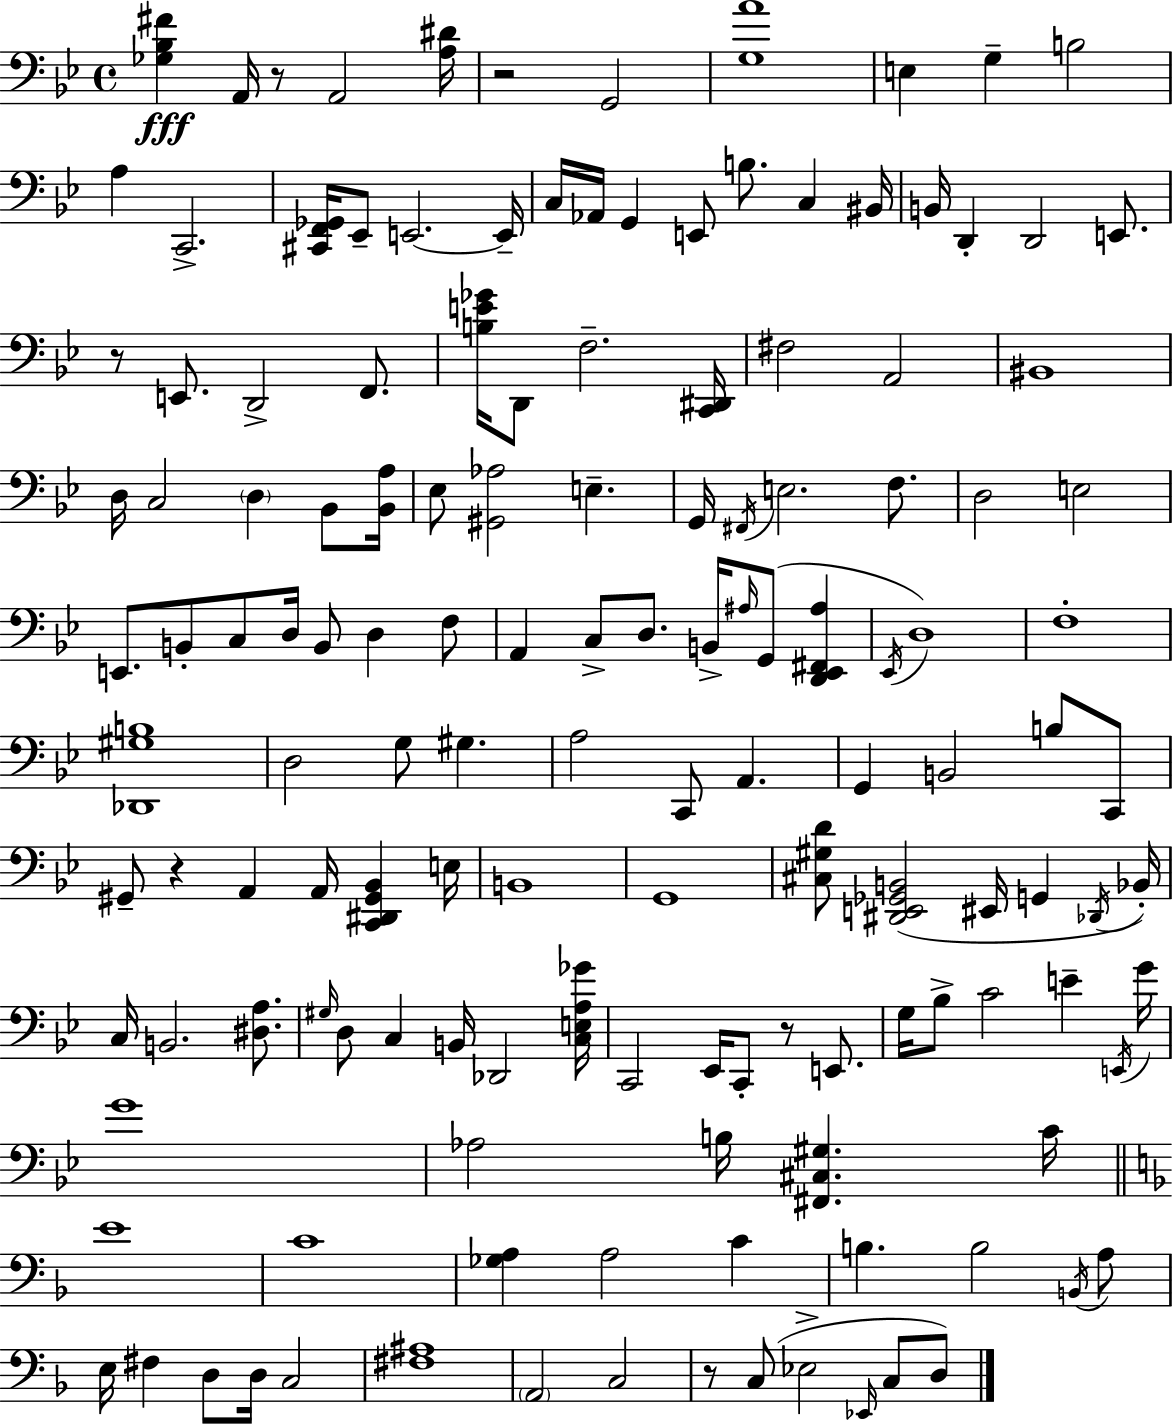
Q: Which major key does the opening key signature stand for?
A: Bb major